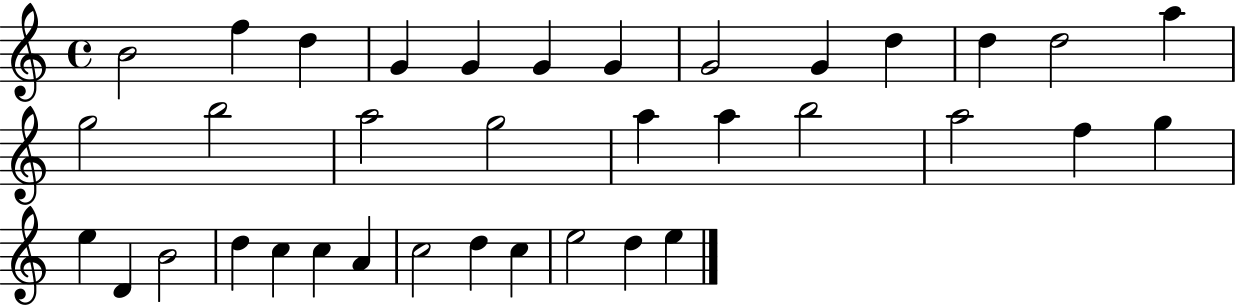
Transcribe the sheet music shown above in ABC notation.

X:1
T:
M:C
L:1/8
K:C
B4 f2 d2 | G2 G2 G2 G2 | G4 G2 d2 | d2 d4 a2 |
g4 b4 | a4 g4 | a2 a2 b4 | a4 f2 g2 |
e2 D2 B4 | d2 c2 c2 A2 | c4 d2 c2 | e4 d2 e2 |]